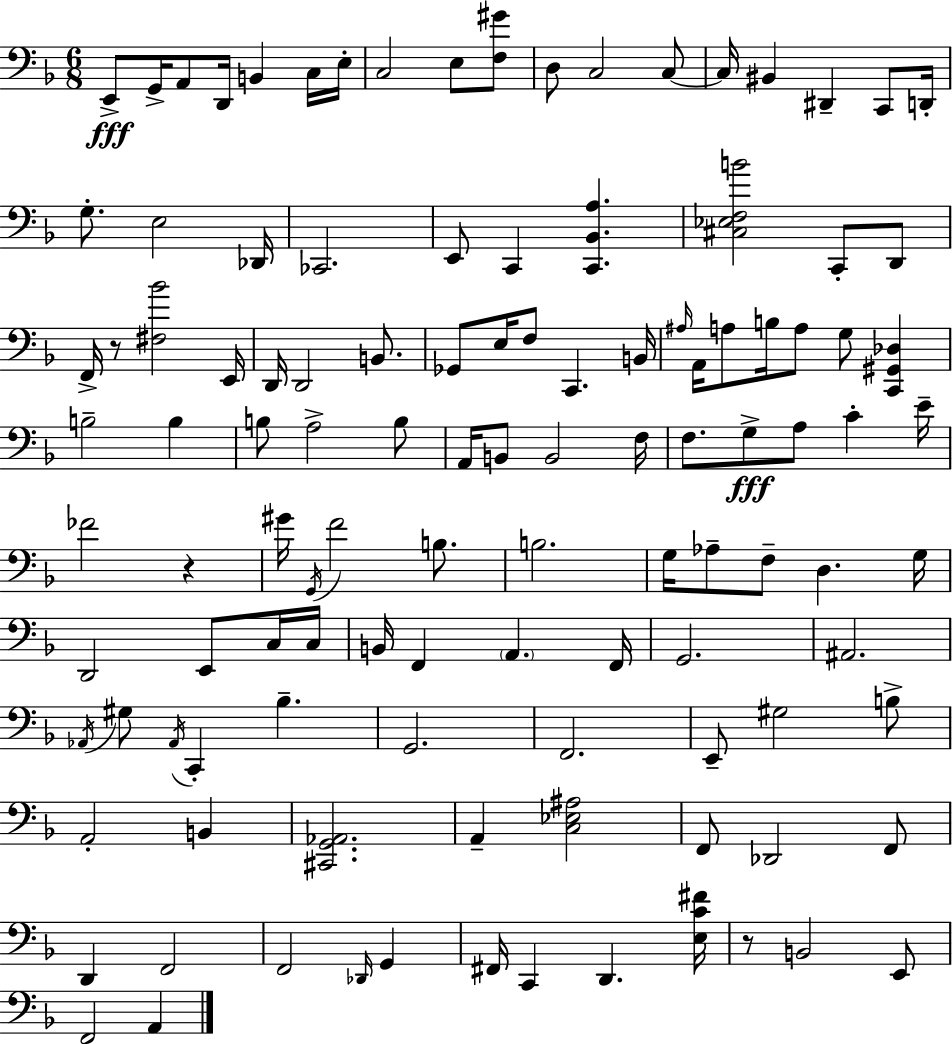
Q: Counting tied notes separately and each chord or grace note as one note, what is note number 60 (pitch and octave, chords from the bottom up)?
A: E4